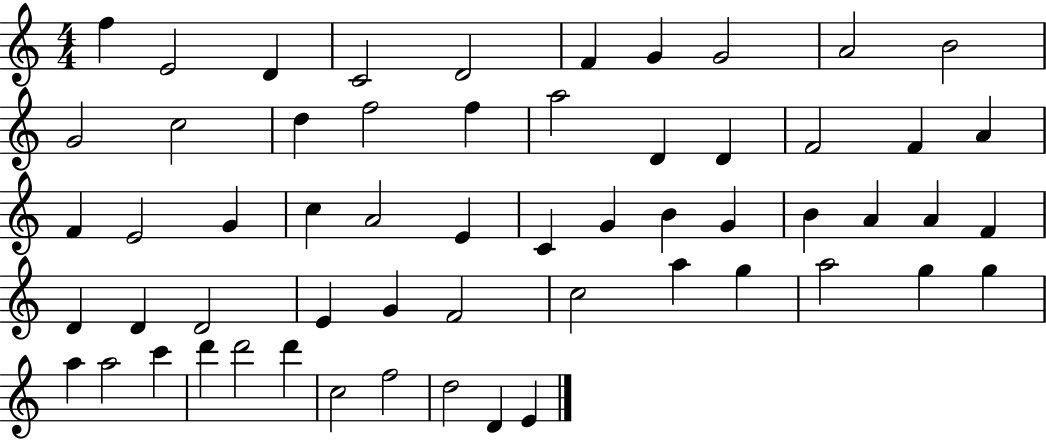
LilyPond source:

{
  \clef treble
  \numericTimeSignature
  \time 4/4
  \key c \major
  f''4 e'2 d'4 | c'2 d'2 | f'4 g'4 g'2 | a'2 b'2 | \break g'2 c''2 | d''4 f''2 f''4 | a''2 d'4 d'4 | f'2 f'4 a'4 | \break f'4 e'2 g'4 | c''4 a'2 e'4 | c'4 g'4 b'4 g'4 | b'4 a'4 a'4 f'4 | \break d'4 d'4 d'2 | e'4 g'4 f'2 | c''2 a''4 g''4 | a''2 g''4 g''4 | \break a''4 a''2 c'''4 | d'''4 d'''2 d'''4 | c''2 f''2 | d''2 d'4 e'4 | \break \bar "|."
}